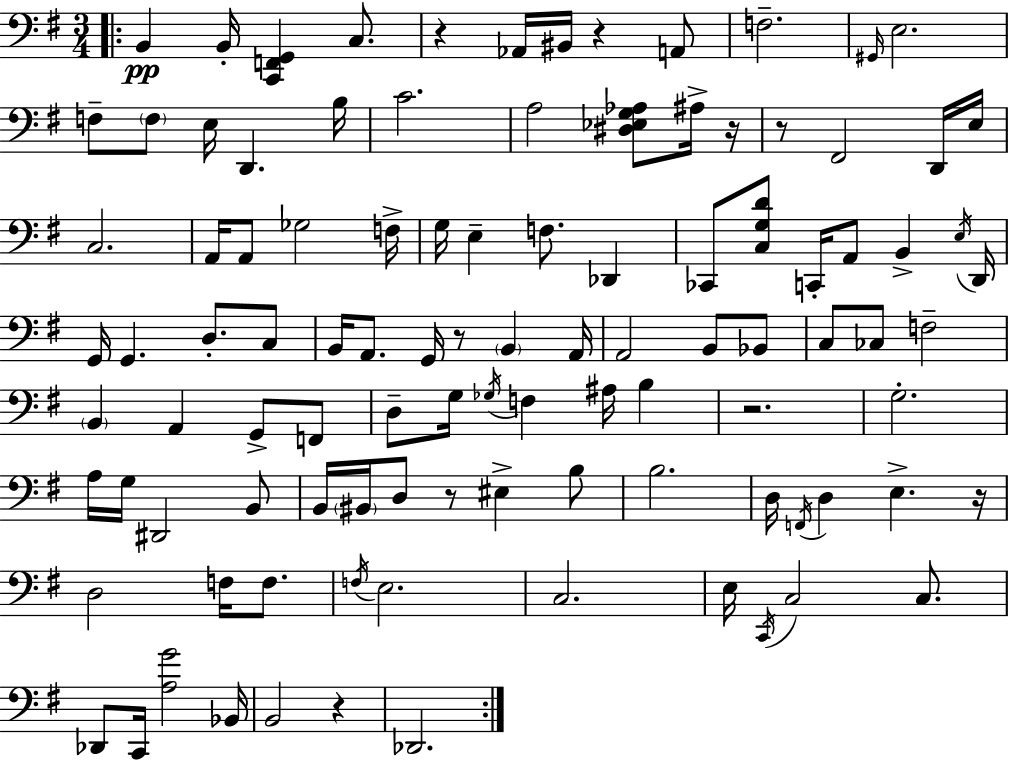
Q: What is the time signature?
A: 3/4